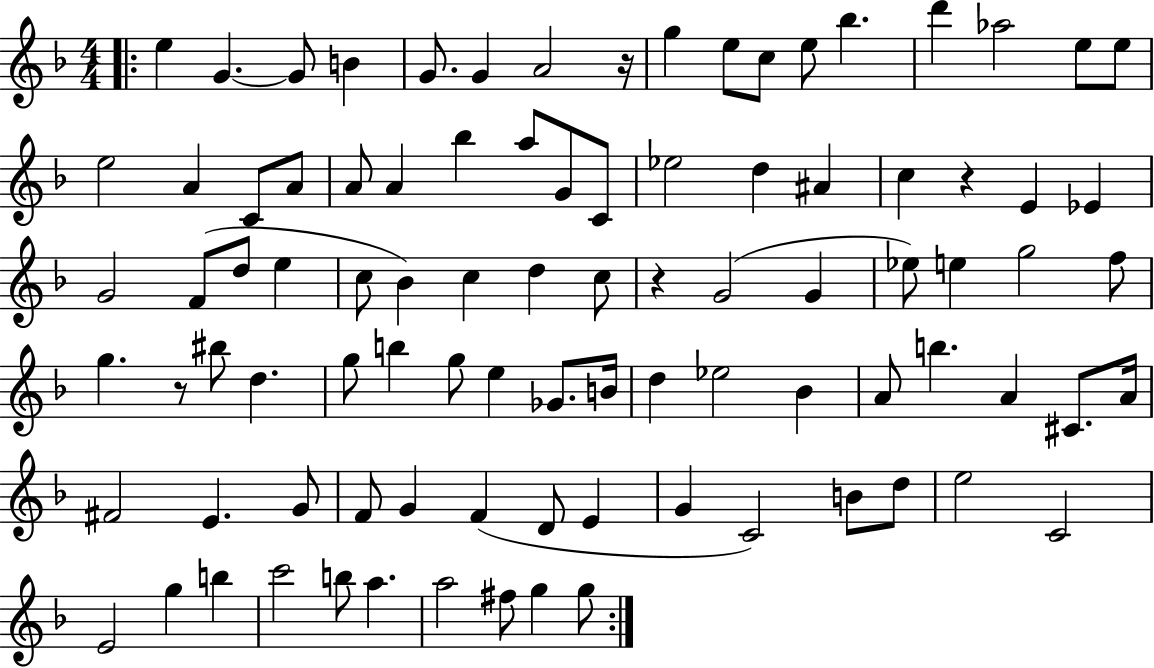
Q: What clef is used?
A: treble